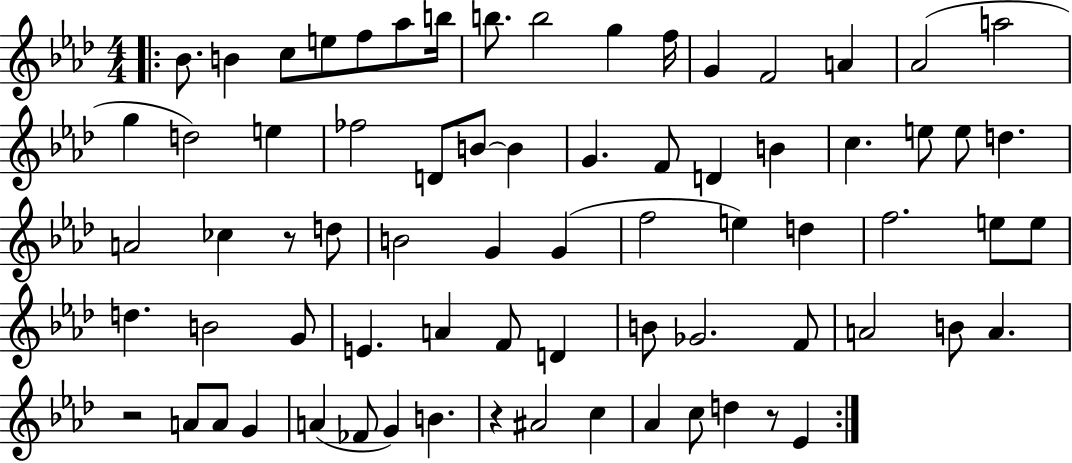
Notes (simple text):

Bb4/e. B4/q C5/e E5/e F5/e Ab5/e B5/s B5/e. B5/h G5/q F5/s G4/q F4/h A4/q Ab4/h A5/h G5/q D5/h E5/q Fb5/h D4/e B4/e B4/q G4/q. F4/e D4/q B4/q C5/q. E5/e E5/e D5/q. A4/h Cb5/q R/e D5/e B4/h G4/q G4/q F5/h E5/q D5/q F5/h. E5/e E5/e D5/q. B4/h G4/e E4/q. A4/q F4/e D4/q B4/e Gb4/h. F4/e A4/h B4/e A4/q. R/h A4/e A4/e G4/q A4/q Fb4/e G4/q B4/q. R/q A#4/h C5/q Ab4/q C5/e D5/q R/e Eb4/q